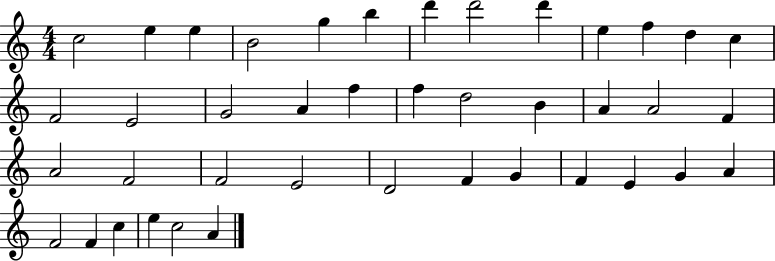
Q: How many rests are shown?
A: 0